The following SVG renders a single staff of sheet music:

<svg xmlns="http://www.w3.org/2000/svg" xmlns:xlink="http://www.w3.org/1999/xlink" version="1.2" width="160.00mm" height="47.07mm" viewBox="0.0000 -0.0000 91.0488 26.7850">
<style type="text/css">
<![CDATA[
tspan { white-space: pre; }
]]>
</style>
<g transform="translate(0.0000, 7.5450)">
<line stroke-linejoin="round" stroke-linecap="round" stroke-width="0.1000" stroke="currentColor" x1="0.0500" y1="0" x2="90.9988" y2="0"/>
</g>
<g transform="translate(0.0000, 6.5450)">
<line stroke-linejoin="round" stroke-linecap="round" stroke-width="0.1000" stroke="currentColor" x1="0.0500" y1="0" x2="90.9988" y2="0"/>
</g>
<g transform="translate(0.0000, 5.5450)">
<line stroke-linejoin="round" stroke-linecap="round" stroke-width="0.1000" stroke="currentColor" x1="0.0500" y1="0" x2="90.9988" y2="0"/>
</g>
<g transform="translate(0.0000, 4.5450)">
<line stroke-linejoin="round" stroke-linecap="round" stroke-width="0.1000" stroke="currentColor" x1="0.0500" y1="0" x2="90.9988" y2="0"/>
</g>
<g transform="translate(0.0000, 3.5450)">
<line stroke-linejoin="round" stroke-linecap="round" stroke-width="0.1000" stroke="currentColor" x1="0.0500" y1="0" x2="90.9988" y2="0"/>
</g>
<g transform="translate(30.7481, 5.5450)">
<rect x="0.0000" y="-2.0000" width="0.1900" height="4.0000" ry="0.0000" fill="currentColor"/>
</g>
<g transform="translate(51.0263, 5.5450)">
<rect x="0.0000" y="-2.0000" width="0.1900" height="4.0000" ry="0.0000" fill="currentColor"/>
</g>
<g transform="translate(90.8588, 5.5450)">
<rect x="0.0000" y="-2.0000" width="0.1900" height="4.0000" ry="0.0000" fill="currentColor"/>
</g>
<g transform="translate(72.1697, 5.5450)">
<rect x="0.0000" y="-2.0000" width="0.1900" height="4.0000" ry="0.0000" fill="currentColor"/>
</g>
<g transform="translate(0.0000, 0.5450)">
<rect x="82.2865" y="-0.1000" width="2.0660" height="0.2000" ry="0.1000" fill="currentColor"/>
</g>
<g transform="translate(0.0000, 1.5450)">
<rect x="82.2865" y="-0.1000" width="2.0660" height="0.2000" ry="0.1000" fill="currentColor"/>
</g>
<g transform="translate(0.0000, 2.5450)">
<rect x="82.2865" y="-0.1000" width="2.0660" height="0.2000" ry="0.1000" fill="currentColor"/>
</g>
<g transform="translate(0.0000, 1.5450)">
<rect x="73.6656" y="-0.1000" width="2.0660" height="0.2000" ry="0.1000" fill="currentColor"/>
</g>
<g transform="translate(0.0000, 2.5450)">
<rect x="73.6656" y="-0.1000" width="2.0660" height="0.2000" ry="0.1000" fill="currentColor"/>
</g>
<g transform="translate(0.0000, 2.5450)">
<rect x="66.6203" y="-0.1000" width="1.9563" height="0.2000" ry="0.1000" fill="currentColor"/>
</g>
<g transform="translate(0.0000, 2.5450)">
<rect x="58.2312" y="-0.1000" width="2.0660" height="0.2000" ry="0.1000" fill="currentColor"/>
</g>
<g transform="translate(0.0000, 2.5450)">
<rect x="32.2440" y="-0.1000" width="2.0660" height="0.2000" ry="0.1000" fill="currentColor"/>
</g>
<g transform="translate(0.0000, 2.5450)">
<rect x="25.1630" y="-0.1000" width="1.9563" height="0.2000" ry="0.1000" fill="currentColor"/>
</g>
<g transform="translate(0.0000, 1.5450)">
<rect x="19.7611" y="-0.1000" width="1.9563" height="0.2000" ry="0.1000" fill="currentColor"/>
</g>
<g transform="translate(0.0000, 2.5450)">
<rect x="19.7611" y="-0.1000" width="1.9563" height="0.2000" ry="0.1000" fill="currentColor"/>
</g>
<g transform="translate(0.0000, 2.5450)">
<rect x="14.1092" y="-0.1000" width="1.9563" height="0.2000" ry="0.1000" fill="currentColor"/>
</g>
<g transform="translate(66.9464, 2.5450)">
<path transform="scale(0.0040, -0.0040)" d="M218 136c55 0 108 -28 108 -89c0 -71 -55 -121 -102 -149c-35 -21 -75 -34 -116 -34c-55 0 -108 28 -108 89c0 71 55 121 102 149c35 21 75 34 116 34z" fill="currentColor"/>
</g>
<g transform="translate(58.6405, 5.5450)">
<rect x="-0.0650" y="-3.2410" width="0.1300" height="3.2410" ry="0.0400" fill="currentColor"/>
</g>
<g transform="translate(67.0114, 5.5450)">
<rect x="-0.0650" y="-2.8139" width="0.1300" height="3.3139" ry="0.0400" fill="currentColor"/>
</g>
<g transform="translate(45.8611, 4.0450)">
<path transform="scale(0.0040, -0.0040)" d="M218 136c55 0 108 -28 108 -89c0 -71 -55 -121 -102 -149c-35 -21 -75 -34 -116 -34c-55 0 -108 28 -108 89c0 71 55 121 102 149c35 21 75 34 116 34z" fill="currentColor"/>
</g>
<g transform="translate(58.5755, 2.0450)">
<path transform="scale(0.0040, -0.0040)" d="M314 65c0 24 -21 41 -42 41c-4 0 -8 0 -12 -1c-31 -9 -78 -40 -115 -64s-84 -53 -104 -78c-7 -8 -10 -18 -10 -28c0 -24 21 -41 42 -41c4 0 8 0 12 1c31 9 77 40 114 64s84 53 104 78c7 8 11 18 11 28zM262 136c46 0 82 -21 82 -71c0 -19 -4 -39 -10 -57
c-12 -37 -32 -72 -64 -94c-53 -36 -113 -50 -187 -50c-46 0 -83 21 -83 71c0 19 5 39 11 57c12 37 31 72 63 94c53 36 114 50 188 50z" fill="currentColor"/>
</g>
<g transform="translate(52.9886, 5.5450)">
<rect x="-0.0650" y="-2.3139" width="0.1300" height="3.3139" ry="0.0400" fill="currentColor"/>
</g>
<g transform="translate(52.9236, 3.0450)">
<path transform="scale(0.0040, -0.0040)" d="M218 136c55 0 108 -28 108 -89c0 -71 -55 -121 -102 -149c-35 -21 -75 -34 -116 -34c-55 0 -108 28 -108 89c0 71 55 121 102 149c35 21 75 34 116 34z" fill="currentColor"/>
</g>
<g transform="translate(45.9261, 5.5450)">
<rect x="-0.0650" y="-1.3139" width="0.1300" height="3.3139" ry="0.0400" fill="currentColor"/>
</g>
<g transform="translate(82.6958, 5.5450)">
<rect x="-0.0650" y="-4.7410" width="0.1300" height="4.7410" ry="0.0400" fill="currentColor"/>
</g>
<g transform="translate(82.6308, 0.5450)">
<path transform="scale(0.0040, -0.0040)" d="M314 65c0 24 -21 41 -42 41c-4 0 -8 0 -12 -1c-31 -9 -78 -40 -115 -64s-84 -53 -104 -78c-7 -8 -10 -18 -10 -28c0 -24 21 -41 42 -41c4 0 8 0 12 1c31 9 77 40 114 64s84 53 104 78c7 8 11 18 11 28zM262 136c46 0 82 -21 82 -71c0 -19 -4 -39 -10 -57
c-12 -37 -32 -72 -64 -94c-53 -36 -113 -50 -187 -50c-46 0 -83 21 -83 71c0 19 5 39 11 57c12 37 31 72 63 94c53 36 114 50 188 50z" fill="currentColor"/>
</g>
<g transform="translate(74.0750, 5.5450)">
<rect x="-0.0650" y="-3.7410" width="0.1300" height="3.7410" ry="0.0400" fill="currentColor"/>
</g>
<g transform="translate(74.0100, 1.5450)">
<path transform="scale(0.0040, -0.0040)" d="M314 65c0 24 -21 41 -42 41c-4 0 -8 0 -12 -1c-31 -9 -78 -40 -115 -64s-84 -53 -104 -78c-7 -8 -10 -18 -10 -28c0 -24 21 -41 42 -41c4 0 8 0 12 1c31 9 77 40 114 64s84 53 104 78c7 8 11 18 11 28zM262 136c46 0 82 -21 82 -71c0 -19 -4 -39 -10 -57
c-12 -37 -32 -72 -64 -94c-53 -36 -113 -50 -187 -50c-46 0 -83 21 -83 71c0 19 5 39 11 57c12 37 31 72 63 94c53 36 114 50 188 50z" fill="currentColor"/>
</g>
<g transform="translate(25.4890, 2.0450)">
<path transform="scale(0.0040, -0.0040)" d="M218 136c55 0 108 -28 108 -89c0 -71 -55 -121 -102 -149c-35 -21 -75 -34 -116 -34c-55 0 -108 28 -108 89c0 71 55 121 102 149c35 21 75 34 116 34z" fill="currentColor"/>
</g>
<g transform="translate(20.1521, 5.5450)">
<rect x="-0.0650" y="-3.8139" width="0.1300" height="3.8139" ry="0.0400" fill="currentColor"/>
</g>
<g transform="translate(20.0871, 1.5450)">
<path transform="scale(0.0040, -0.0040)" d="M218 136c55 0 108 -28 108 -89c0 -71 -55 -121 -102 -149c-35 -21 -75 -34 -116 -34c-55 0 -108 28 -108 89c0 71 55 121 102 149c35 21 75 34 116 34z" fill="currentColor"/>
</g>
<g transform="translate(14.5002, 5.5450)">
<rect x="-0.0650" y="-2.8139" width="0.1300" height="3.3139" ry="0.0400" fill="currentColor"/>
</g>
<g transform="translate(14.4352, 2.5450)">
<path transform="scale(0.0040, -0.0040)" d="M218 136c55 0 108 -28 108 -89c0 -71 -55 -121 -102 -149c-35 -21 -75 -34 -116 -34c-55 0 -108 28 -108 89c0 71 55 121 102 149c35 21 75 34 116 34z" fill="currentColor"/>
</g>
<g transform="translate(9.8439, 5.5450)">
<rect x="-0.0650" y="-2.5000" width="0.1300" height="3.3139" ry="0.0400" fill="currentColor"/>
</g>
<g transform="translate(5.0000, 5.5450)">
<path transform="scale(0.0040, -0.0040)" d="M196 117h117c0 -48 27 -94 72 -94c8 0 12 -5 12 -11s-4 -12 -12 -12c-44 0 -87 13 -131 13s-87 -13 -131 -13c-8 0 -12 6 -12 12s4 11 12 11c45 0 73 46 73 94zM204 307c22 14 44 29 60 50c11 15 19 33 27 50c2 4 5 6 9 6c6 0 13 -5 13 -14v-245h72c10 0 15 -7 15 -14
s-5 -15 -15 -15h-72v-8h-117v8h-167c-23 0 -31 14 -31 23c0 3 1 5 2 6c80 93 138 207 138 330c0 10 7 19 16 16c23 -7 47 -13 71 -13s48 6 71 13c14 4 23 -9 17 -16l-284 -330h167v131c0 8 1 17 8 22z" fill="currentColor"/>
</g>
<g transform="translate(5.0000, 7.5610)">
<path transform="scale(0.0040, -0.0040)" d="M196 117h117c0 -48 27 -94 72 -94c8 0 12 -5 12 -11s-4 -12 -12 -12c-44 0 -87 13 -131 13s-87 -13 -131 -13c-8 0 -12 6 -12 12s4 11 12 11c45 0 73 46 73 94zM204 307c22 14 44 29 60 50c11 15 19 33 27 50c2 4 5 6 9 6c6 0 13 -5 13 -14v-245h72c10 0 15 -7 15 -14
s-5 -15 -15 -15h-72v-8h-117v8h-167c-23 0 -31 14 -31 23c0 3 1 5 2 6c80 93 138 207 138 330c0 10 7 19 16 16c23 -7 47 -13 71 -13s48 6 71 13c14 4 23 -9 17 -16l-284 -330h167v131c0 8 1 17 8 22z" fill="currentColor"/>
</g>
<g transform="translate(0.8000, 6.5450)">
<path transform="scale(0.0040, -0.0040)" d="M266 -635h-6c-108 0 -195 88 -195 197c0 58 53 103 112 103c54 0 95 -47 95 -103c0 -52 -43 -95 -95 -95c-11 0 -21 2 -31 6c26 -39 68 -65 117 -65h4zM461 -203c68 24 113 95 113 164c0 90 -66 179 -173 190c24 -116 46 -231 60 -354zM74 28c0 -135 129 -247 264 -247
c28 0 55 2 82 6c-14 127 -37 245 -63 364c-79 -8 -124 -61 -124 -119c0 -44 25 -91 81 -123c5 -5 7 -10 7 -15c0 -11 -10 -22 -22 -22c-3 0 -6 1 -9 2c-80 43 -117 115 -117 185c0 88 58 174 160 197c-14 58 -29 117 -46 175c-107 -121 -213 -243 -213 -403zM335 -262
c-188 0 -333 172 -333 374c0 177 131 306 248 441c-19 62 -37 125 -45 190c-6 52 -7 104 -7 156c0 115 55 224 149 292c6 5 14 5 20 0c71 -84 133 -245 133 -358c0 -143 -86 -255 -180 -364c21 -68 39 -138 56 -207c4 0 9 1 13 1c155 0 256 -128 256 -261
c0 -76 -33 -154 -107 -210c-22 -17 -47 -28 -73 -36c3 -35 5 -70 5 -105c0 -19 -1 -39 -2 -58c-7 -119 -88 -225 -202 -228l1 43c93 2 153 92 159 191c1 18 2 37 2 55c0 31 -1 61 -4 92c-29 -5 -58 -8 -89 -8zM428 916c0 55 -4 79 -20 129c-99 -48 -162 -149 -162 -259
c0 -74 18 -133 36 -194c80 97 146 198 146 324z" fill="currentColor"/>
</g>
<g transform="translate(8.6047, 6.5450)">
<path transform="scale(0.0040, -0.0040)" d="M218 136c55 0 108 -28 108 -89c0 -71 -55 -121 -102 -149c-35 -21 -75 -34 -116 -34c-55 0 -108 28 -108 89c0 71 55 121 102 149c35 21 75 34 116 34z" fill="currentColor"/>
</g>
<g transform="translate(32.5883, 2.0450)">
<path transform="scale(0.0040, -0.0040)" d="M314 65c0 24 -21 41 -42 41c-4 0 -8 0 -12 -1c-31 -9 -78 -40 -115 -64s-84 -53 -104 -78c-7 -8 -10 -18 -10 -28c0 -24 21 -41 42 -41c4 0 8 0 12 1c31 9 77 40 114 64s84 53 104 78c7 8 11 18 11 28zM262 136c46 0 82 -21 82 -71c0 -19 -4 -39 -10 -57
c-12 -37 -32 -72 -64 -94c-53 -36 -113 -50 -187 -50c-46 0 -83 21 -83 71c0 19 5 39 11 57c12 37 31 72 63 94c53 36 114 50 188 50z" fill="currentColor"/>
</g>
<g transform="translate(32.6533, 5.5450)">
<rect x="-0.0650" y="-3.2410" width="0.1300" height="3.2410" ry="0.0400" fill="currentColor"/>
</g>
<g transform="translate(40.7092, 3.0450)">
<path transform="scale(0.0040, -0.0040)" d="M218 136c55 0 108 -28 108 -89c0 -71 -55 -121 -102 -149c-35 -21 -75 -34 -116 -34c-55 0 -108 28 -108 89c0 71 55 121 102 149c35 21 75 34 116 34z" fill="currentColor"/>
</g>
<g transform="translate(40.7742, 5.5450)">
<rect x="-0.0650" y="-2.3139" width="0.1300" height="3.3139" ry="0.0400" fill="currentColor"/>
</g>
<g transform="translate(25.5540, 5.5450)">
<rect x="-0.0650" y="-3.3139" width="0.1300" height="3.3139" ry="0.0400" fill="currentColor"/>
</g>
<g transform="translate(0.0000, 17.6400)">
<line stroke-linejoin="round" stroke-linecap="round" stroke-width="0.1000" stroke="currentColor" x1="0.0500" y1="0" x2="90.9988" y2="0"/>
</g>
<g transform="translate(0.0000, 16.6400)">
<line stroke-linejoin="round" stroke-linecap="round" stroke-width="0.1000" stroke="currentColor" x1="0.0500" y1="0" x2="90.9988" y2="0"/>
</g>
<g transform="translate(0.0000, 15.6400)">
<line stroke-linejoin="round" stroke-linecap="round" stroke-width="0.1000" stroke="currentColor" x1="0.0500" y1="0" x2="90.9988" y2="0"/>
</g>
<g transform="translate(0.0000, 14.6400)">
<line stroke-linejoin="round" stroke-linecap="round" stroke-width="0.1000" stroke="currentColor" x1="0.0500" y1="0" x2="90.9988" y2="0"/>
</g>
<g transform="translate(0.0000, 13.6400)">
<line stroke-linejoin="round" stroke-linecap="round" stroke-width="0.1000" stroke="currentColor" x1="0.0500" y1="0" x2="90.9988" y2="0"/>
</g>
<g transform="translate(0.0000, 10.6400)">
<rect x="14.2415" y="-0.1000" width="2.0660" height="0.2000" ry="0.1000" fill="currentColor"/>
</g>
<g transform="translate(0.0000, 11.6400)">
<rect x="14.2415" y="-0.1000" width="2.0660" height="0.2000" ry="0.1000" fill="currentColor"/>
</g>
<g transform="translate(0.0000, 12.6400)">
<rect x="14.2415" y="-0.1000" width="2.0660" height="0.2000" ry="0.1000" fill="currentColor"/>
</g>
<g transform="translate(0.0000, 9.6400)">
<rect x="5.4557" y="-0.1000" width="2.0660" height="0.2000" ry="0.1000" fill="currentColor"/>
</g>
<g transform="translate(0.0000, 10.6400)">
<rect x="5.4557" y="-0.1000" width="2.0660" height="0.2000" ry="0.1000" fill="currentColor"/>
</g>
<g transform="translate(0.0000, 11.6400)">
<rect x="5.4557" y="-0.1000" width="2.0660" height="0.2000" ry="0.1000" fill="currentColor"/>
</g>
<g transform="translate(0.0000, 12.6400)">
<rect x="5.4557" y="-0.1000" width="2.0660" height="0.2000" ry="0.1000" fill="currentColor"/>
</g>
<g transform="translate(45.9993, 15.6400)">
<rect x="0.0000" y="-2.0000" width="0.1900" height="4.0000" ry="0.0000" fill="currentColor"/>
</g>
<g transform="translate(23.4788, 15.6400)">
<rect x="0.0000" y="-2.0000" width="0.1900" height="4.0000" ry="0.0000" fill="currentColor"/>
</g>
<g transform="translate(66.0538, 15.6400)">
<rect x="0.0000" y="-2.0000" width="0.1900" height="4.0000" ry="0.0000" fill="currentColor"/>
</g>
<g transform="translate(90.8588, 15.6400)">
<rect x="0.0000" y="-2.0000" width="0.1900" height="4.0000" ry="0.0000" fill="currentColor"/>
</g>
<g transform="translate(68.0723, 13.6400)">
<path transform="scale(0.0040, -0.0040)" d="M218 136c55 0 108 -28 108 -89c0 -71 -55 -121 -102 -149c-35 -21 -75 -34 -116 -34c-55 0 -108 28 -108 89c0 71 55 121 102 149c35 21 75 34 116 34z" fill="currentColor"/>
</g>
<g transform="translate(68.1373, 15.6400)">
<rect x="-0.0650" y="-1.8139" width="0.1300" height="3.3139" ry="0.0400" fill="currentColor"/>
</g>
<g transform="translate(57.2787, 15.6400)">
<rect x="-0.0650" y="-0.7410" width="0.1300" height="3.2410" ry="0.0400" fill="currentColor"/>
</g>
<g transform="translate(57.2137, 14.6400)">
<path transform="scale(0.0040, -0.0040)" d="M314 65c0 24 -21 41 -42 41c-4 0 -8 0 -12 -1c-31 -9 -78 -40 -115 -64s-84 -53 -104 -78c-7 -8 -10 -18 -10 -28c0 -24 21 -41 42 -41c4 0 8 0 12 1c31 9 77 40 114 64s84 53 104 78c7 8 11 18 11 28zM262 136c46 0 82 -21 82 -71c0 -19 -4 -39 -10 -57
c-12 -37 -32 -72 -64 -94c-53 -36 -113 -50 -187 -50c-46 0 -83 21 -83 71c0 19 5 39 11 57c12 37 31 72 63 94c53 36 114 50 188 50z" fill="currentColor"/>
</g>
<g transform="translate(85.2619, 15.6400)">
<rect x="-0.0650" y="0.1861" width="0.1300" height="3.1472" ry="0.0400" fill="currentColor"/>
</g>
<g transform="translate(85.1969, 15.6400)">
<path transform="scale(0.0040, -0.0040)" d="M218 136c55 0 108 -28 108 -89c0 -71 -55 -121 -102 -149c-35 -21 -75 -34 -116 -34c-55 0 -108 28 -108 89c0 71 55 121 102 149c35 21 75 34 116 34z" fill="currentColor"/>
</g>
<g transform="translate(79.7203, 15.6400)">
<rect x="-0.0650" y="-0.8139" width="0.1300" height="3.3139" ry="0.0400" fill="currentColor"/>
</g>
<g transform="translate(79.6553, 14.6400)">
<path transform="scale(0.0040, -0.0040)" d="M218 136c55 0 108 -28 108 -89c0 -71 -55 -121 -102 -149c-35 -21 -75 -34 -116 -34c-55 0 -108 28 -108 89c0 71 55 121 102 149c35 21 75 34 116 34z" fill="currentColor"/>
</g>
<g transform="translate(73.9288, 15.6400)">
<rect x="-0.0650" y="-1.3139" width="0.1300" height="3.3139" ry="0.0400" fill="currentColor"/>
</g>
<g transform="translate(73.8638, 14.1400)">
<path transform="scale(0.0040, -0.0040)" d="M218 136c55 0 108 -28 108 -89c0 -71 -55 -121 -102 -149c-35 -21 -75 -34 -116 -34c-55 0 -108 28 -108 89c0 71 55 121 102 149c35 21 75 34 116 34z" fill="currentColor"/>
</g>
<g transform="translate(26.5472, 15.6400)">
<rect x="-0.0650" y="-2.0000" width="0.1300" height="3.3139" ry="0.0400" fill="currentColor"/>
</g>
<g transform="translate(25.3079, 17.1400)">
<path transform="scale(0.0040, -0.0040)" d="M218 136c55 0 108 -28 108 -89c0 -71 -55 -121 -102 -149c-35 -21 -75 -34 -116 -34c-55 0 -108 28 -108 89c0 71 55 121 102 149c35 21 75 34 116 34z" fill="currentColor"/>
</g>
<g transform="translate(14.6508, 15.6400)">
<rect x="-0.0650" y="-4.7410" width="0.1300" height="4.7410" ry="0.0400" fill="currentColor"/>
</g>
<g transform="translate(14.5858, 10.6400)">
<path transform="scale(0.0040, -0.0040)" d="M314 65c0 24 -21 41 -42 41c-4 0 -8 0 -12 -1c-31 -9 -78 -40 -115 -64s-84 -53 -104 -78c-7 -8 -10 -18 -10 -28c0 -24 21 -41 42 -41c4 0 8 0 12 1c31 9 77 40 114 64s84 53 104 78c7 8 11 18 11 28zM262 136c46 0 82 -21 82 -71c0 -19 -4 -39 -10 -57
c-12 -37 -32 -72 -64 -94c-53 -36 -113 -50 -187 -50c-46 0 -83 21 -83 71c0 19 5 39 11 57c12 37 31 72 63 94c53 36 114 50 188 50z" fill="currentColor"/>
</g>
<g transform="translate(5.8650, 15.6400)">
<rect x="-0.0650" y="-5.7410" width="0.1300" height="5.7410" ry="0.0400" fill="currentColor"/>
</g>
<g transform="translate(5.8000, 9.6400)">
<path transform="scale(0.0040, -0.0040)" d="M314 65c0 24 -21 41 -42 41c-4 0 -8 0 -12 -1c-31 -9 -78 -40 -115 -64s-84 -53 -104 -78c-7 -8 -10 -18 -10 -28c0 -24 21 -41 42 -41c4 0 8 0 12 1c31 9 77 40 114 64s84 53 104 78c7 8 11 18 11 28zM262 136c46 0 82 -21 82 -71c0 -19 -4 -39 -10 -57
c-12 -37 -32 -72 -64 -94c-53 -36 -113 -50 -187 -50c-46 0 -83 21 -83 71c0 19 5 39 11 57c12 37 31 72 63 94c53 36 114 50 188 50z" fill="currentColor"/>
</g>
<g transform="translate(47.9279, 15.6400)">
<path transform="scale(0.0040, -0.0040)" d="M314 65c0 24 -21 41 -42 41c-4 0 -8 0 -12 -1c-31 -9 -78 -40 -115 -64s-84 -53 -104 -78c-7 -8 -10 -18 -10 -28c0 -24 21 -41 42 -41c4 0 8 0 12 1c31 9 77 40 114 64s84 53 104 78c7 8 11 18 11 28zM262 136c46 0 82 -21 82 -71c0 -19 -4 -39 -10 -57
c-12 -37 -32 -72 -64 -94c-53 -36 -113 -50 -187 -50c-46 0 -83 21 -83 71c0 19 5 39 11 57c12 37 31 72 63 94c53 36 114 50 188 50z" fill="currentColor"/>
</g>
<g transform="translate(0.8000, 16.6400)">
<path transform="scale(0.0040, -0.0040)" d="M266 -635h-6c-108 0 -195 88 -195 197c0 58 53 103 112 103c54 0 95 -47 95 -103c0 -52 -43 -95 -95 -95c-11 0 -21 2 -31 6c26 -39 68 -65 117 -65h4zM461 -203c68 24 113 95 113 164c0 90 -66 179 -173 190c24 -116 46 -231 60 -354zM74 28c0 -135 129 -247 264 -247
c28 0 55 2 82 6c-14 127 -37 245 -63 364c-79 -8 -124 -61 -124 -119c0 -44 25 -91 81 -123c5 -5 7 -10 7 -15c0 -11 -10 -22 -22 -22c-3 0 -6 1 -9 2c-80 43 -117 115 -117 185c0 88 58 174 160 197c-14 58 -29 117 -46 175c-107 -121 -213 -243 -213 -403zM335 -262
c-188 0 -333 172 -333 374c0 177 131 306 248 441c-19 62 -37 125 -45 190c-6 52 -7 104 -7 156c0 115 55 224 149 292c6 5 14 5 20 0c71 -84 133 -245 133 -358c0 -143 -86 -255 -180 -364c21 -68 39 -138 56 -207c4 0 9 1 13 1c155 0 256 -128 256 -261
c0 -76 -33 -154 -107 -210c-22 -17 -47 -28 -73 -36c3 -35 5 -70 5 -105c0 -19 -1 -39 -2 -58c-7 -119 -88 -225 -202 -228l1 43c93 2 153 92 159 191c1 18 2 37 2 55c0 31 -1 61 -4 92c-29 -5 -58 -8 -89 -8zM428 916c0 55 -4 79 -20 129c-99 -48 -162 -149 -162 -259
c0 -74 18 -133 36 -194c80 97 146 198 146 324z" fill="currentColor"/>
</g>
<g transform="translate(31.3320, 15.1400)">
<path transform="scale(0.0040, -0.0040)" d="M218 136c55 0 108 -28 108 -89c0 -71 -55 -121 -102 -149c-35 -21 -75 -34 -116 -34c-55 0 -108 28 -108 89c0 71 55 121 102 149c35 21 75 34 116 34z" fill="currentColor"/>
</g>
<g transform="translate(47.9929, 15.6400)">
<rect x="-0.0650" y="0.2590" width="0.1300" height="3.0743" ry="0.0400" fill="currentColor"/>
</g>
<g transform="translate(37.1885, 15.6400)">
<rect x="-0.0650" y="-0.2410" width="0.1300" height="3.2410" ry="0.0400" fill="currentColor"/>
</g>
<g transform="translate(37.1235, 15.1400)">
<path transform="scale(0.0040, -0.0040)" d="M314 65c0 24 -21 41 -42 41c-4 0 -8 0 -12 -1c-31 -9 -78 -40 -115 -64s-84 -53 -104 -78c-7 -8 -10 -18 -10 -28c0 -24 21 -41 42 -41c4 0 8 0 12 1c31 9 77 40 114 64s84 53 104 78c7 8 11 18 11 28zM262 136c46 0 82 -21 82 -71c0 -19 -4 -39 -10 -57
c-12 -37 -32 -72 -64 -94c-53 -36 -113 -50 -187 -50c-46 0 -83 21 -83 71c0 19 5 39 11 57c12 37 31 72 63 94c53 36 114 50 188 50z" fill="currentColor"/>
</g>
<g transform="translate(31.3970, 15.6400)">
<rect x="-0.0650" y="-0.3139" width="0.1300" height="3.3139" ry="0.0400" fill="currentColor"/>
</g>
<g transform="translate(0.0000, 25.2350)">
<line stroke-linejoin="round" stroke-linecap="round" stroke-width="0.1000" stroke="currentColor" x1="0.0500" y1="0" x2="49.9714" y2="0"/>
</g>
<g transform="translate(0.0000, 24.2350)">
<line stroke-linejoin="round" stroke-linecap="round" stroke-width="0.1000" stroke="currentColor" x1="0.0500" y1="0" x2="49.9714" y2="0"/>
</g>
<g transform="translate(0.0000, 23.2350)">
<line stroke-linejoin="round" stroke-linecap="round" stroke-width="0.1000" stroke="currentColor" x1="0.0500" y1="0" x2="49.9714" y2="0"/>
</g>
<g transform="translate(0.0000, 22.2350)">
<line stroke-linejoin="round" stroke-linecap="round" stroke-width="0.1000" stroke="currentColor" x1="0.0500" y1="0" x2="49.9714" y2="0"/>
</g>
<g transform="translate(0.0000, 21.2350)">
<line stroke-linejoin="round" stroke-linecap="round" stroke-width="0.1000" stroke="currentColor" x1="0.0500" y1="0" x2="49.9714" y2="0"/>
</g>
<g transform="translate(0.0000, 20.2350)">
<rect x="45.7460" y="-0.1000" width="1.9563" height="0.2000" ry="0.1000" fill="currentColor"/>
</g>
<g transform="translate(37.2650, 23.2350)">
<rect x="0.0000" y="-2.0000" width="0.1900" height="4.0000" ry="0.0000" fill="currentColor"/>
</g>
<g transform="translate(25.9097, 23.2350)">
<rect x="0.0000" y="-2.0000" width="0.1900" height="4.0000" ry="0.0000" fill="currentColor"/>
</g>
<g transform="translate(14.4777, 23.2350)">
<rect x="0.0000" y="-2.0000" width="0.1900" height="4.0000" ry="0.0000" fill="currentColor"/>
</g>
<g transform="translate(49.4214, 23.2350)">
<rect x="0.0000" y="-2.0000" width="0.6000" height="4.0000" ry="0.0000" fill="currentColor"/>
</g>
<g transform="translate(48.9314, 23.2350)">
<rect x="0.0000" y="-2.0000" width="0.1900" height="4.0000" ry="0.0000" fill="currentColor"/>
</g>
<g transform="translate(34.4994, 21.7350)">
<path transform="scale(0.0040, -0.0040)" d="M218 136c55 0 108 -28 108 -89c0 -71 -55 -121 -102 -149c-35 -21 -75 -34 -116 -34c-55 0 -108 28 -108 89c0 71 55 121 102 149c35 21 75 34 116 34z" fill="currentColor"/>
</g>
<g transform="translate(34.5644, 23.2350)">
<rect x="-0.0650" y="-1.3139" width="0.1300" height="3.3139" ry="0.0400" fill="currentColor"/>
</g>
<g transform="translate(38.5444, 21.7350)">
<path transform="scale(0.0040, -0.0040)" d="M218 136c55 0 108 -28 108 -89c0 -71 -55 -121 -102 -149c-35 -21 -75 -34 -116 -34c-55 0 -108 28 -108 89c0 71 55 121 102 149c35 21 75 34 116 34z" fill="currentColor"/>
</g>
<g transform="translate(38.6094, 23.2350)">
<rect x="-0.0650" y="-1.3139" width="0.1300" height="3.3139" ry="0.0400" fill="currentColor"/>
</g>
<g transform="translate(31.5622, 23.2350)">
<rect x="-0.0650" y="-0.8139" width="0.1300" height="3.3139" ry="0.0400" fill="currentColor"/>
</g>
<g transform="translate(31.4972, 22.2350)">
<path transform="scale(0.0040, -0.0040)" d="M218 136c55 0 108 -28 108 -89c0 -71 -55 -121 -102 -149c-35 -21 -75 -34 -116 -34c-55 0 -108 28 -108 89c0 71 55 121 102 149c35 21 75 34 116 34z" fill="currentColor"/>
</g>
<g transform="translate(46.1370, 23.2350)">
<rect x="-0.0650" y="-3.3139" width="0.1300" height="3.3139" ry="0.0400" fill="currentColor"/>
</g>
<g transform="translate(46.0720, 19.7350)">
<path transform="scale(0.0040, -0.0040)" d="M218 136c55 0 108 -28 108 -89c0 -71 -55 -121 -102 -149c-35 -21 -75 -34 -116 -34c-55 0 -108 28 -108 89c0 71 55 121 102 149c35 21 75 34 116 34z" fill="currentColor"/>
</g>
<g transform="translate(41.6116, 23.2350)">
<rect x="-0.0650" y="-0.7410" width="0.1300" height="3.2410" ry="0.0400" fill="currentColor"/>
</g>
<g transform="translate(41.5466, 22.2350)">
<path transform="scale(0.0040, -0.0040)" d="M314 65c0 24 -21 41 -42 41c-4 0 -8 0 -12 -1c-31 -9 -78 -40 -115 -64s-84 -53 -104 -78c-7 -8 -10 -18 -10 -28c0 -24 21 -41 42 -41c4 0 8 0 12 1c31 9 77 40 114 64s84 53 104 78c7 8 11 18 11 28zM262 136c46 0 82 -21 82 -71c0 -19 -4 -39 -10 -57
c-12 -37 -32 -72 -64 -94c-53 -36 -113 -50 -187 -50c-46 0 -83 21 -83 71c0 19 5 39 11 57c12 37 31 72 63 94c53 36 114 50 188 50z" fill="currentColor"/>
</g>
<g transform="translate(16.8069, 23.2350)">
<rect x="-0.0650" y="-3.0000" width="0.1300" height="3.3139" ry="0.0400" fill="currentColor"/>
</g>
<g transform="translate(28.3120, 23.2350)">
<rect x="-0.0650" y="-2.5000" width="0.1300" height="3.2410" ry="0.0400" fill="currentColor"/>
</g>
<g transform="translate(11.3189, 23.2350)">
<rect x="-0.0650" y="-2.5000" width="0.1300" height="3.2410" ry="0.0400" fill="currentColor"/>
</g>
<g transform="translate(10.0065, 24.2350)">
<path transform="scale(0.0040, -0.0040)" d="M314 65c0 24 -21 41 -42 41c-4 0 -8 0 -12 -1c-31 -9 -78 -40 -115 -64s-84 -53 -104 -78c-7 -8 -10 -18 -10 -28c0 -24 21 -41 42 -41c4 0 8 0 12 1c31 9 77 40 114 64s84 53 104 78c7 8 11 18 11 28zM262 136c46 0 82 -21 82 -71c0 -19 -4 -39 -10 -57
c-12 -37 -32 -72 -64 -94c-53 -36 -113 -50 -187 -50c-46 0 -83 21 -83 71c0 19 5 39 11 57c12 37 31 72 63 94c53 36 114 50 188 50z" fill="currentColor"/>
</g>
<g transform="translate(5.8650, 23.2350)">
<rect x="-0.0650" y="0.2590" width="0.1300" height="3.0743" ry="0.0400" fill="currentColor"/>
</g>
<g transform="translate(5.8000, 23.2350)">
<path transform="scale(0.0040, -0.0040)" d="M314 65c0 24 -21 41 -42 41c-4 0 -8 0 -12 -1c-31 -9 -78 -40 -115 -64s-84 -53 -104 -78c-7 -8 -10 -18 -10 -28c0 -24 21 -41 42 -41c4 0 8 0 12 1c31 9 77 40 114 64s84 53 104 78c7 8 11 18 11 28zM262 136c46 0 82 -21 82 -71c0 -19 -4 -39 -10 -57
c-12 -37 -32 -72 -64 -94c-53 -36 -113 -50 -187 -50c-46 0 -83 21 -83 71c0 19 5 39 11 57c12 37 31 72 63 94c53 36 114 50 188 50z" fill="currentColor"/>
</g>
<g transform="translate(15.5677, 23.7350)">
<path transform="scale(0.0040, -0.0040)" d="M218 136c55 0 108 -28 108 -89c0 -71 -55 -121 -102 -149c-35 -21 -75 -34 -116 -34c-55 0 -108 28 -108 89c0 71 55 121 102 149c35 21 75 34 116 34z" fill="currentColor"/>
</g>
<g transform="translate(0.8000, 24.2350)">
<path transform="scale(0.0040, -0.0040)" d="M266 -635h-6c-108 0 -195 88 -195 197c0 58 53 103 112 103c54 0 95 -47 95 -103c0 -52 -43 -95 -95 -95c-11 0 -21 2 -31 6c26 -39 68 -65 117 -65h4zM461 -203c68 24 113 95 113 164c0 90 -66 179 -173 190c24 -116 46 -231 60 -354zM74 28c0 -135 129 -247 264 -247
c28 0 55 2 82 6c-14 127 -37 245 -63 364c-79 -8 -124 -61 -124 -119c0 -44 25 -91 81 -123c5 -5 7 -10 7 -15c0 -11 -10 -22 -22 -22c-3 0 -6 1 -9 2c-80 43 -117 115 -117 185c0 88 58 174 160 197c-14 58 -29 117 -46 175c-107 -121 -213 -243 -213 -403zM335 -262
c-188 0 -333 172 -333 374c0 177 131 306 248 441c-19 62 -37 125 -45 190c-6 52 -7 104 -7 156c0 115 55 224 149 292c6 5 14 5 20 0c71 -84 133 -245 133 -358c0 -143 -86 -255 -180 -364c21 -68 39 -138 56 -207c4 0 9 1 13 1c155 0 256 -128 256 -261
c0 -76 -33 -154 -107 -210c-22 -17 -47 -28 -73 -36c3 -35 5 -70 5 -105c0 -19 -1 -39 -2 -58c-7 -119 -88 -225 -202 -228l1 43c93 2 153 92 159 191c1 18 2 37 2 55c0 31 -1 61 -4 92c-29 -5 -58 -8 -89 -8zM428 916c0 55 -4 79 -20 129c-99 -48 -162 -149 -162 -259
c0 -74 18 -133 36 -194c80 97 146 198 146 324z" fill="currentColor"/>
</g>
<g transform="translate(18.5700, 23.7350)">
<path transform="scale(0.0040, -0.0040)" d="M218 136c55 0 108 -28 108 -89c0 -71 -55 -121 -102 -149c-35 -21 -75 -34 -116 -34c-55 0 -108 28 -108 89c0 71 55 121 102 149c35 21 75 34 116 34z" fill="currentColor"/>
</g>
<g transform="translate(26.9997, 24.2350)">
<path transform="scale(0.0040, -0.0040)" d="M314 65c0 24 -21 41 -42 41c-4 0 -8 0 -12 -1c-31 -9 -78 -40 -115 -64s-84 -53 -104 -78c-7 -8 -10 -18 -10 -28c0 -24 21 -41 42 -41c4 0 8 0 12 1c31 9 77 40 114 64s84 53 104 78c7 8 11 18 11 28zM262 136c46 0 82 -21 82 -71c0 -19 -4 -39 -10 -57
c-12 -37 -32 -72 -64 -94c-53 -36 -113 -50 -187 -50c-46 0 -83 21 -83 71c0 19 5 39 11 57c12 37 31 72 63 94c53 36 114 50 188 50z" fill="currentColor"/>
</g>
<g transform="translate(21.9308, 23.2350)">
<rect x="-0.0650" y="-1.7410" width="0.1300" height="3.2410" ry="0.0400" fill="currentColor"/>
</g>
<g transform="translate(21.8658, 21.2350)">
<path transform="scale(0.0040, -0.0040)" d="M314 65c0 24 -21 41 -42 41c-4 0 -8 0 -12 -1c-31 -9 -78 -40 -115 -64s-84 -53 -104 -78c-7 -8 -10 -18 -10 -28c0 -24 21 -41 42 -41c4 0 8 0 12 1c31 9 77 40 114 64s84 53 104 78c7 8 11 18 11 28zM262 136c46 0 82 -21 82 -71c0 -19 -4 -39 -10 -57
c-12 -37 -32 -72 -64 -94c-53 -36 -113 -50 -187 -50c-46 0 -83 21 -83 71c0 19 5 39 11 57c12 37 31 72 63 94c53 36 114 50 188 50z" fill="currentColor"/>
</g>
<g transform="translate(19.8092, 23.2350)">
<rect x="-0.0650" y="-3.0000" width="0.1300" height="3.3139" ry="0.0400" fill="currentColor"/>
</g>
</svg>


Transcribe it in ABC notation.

X:1
T:
M:4/4
L:1/8
K:C
G2 a2 c'2 b2 | b4 g2 e2 | g2 b4 a2 | c'4 e'4 |
g'4 e'4 | F2 c2 c4 | B4 d4 | f2 e2 d2 B2 |
B4 G4 | A2 A2 f4 | G4 d2 e2 | e2 d4 b2 |]